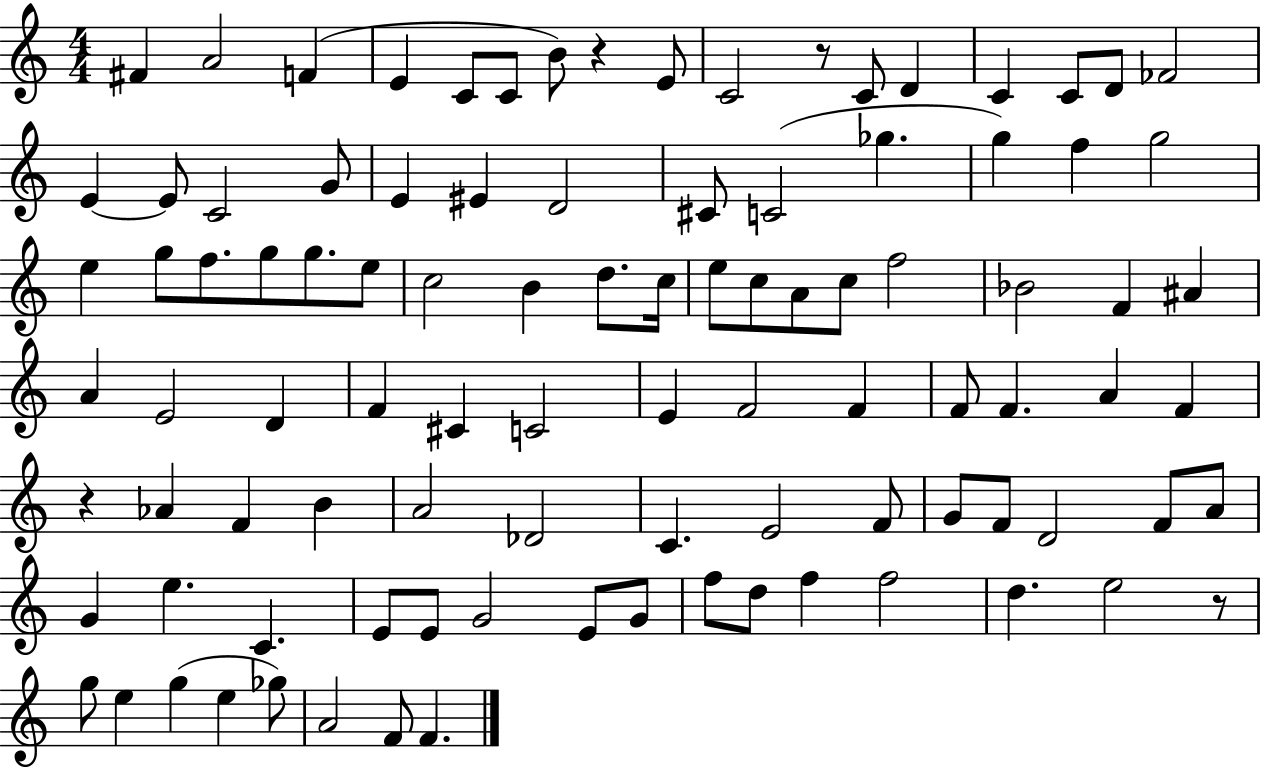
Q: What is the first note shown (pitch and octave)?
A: F#4